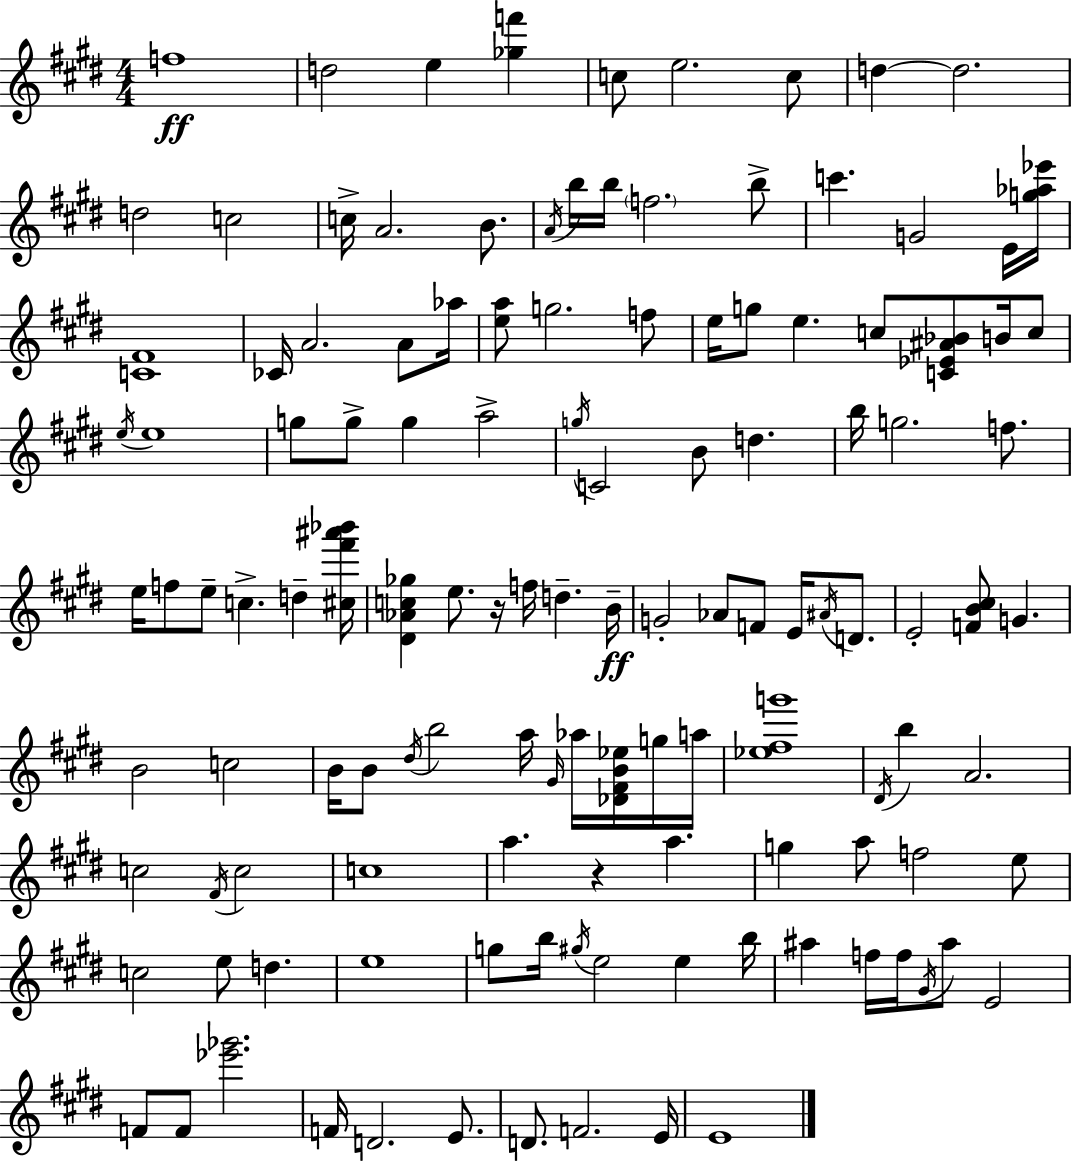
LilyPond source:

{
  \clef treble
  \numericTimeSignature
  \time 4/4
  \key e \major
  f''1\ff | d''2 e''4 <ges'' f'''>4 | c''8 e''2. c''8 | d''4~ d''2. | \break d''2 c''2 | c''16-> a'2. b'8. | \acciaccatura { a'16 } b''16 b''16 \parenthesize f''2. b''8-> | c'''4. g'2 e'16 <g'' aes'' ees'''>16 | \break <c' fis'>1 | ces'16 a'2. a'8 aes''16 | <e'' a''>8 g''2. f''8 | e''16 g''8 e''4. c''8 <c' ees' ais' bes'>8 b'16 c''8 | \break \acciaccatura { e''16 } e''1 | g''8 g''8-> g''4 a''2-> | \acciaccatura { g''16 } c'2 b'8 d''4. | b''16 g''2. f''8. | \break e''16 f''8 e''8-- c''4.-> d''4-- <cis'' fis''' ais''' bes'''>16 | <dis' aes' c'' ges''>4 e''8. r16 f''16 d''4.-- b'16--\ff | g'2-. aes'8 f'8 e'16 \acciaccatura { ais'16 } d'8. | e'2-. <f' b' cis''>8 g'4. | \break b'2 c''2 | b'16 b'8 \acciaccatura { dis''16 } b''2 a''16 \grace { gis'16 } aes''16 <des' fis' b' ees''>16 g''16 a''16 | <ees'' fis'' g'''>1 | \acciaccatura { dis'16 } b''4 a'2. | \break c''2 \acciaccatura { fis'16 } c''2 | c''1 | a''4. r4 a''4. | g''4 a''8 f''2 e''8 | \break c''2 e''8 d''4. | e''1 | g''8 b''16 \acciaccatura { gis''16 } e''2 e''4 b''16 | ais''4 f''16 f''16 \acciaccatura { gis'16 } ais''8 e'2 | \break f'8 f'8 <ees''' ges'''>2. | f'16 d'2. e'8. | d'8. f'2. e'16 | e'1 | \break \bar "|."
}